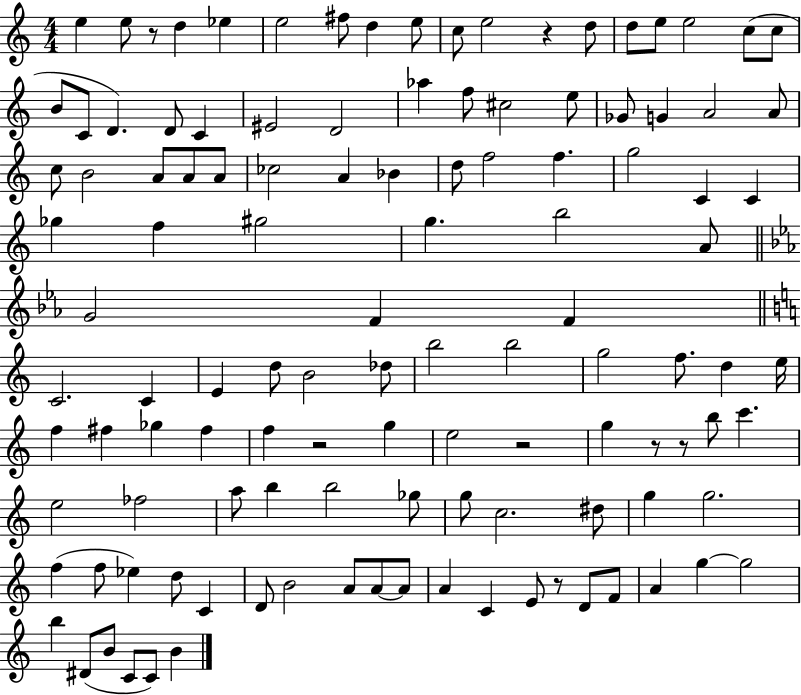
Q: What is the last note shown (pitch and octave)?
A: B4